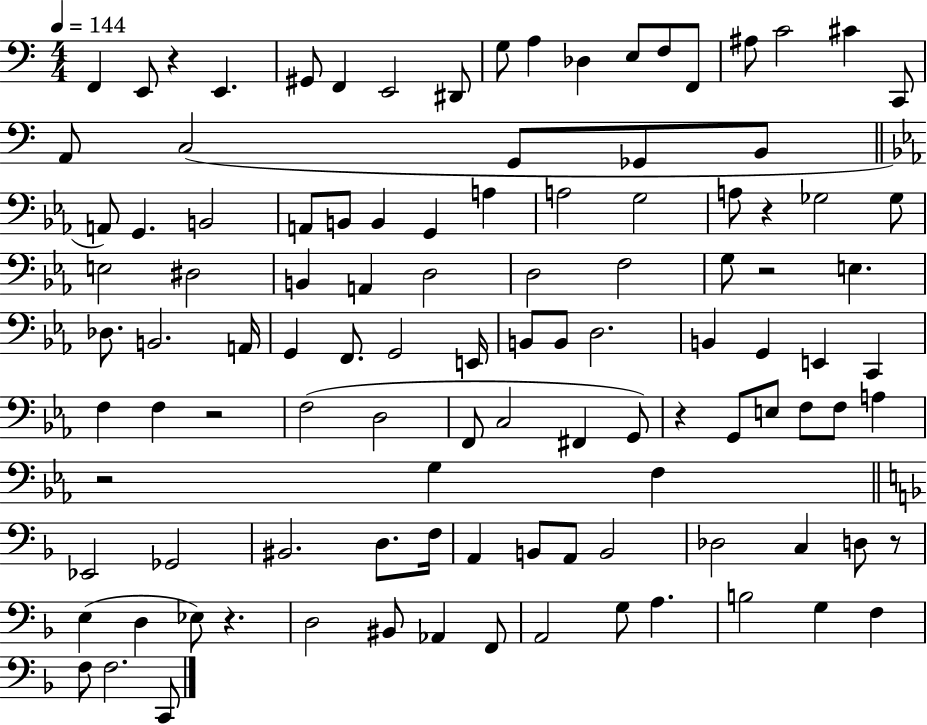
F2/q E2/e R/q E2/q. G#2/e F2/q E2/h D#2/e G3/e A3/q Db3/q E3/e F3/e F2/e A#3/e C4/h C#4/q C2/e A2/e C3/h G2/e Gb2/e B2/e A2/e G2/q. B2/h A2/e B2/e B2/q G2/q A3/q A3/h G3/h A3/e R/q Gb3/h Gb3/e E3/h D#3/h B2/q A2/q D3/h D3/h F3/h G3/e R/h E3/q. Db3/e. B2/h. A2/s G2/q F2/e. G2/h E2/s B2/e B2/e D3/h. B2/q G2/q E2/q C2/q F3/q F3/q R/h F3/h D3/h F2/e C3/h F#2/q G2/e R/q G2/e E3/e F3/e F3/e A3/q R/h G3/q F3/q Eb2/h Gb2/h B#2/h. D3/e. F3/s A2/q B2/e A2/e B2/h Db3/h C3/q D3/e R/e E3/q D3/q Eb3/e R/q. D3/h B#2/e Ab2/q F2/e A2/h G3/e A3/q. B3/h G3/q F3/q F3/e F3/h. C2/e